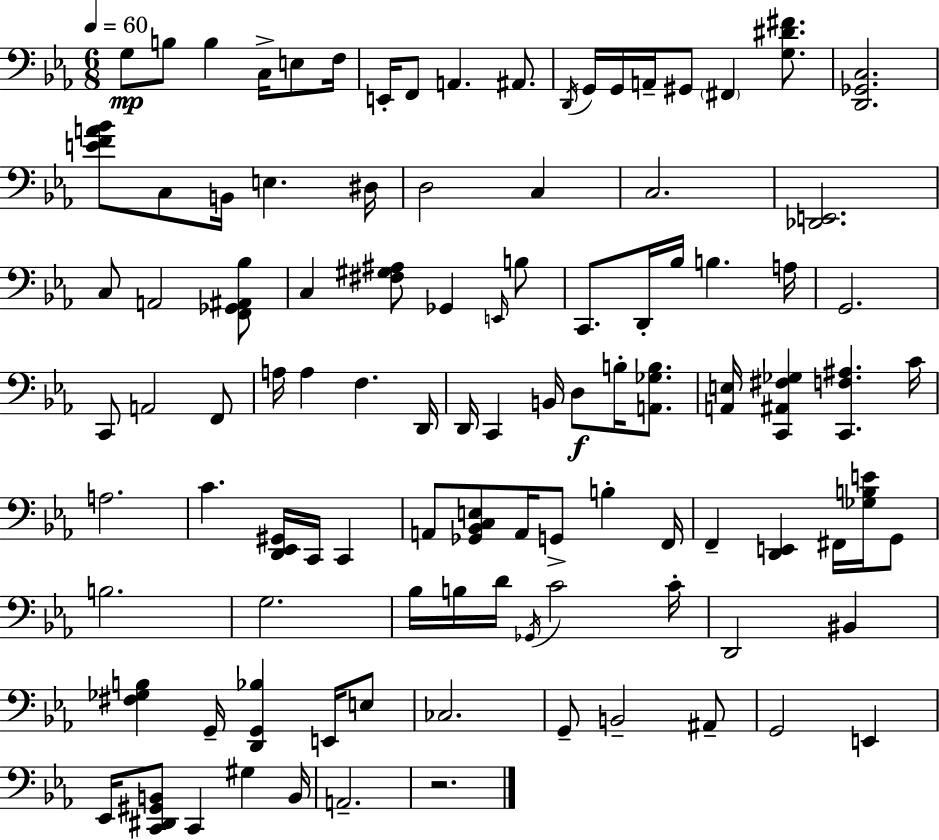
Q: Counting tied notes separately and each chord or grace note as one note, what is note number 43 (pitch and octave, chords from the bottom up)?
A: A2